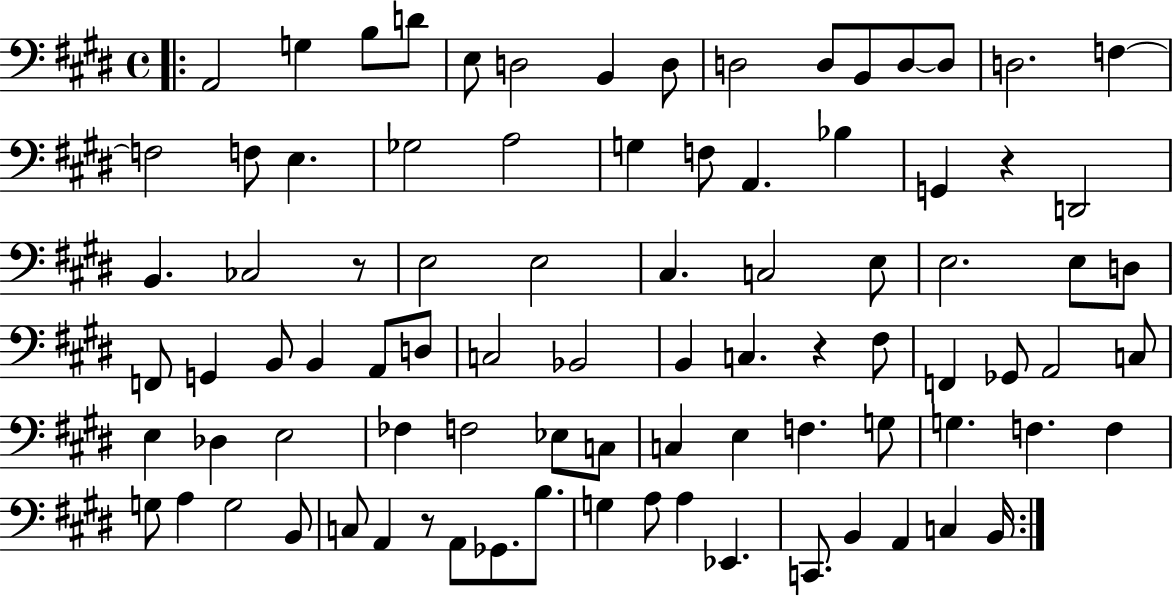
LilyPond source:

{
  \clef bass
  \time 4/4
  \defaultTimeSignature
  \key e \major
  \repeat volta 2 { \bar ".|:" a,2 g4 b8 d'8 | e8 d2 b,4 d8 | d2 d8 b,8 d8~ d8 | d2. f4~ | \break f2 f8 e4. | ges2 a2 | g4 f8 a,4. bes4 | g,4 r4 d,2 | \break b,4. ces2 r8 | e2 e2 | cis4. c2 e8 | e2. e8 d8 | \break f,8 g,4 b,8 b,4 a,8 d8 | c2 bes,2 | b,4 c4. r4 fis8 | f,4 ges,8 a,2 c8 | \break e4 des4 e2 | fes4 f2 ees8 c8 | c4 e4 f4. g8 | g4. f4. f4 | \break g8 a4 g2 b,8 | c8 a,4 r8 a,8 ges,8. b8. | g4 a8 a4 ees,4. | c,8. b,4 a,4 c4 b,16 | \break }
}